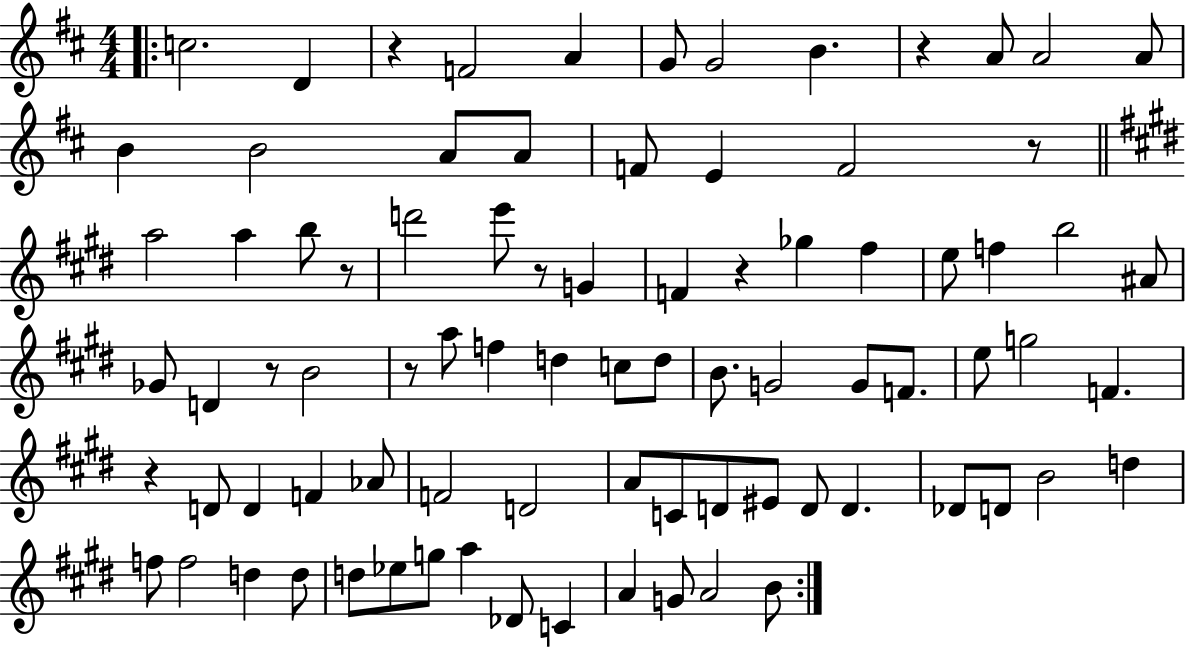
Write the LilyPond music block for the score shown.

{
  \clef treble
  \numericTimeSignature
  \time 4/4
  \key d \major
  \repeat volta 2 { \bar ".|:" c''2. d'4 | r4 f'2 a'4 | g'8 g'2 b'4. | r4 a'8 a'2 a'8 | \break b'4 b'2 a'8 a'8 | f'8 e'4 f'2 r8 | \bar "||" \break \key e \major a''2 a''4 b''8 r8 | d'''2 e'''8 r8 g'4 | f'4 r4 ges''4 fis''4 | e''8 f''4 b''2 ais'8 | \break ges'8 d'4 r8 b'2 | r8 a''8 f''4 d''4 c''8 d''8 | b'8. g'2 g'8 f'8. | e''8 g''2 f'4. | \break r4 d'8 d'4 f'4 aes'8 | f'2 d'2 | a'8 c'8 d'8 eis'8 d'8 d'4. | des'8 d'8 b'2 d''4 | \break f''8 f''2 d''4 d''8 | d''8 ees''8 g''8 a''4 des'8 c'4 | a'4 g'8 a'2 b'8 | }
}